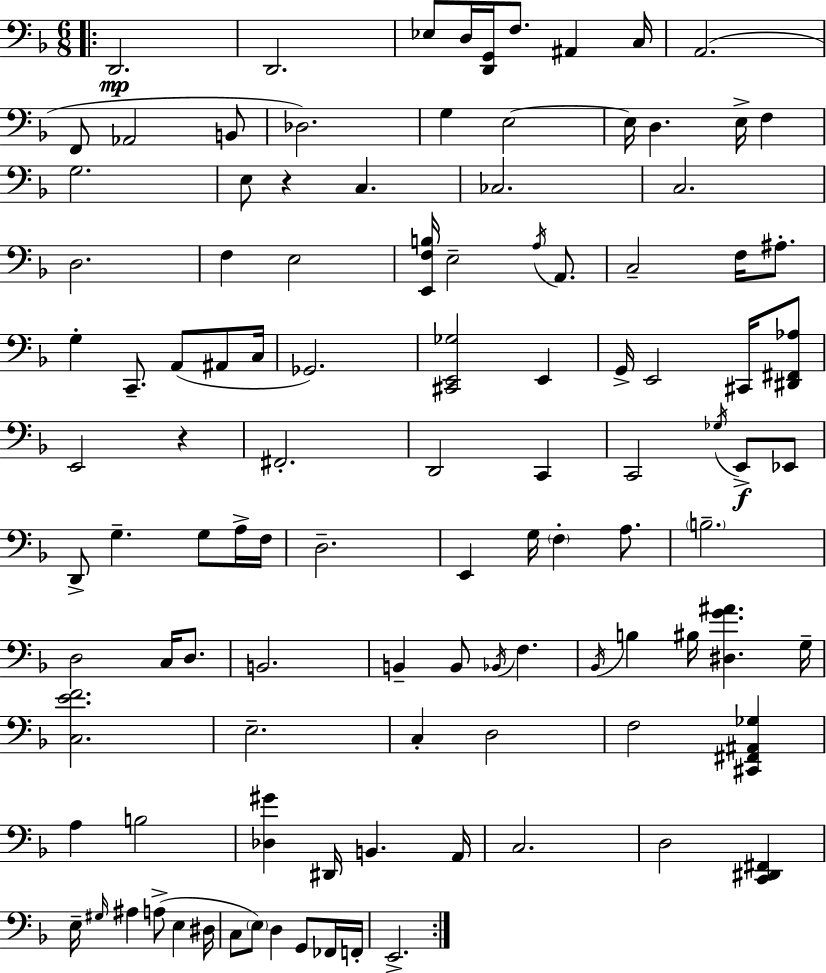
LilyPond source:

{
  \clef bass
  \numericTimeSignature
  \time 6/8
  \key d \minor
  \repeat volta 2 { \bar ".|:" d,2.\mp | d,2. | ees8 d16 <d, g,>16 f8. ais,4 c16 | a,2.( | \break f,8 aes,2 b,8 | des2.) | g4 e2~ | e16 d4. e16-> f4 | \break g2. | e8 r4 c4. | ces2. | c2. | \break d2. | f4 e2 | <e, f b>16 e2-- \acciaccatura { a16 } a,8. | c2-- f16 ais8.-. | \break g4-. c,8.-- a,8( ais,8 c16 | ges,2.) | <cis, e, ges>2 e,4 | g,16-> e,2 cis,16 <dis, fis, aes>8 | \break e,2 r4 | fis,2.-. | d,2 c,4 | c,2 \acciaccatura { ges16 } e,8->\f ees,8 | \break d,8-> g4.-- g8 a16-> f16 | d2.-- | e,4 g16 \parenthesize f4-. a8. | \parenthesize b2.-- | \break d2 c16 d8. | b,2. | b,4-- b,8 \acciaccatura { bes,16 } f4. | \acciaccatura { bes,16 } b4 bis16 <dis g' ais'>4. g16-- | \break <c e' f'>2. | e2.-- | c4-. d2 | f2 <cis, fis, ais, ges>4 | \break a4 b2 | <des gis'>4 dis,16 b,4. a,16 | c2. | d2 <c, dis, fis,>4 | \break e16-- \grace { gis16 } ais4 a8->( e4 dis16 | c8 \parenthesize e8) d4 g,8 fes,16 f,16-. | e,2.-> | }
}